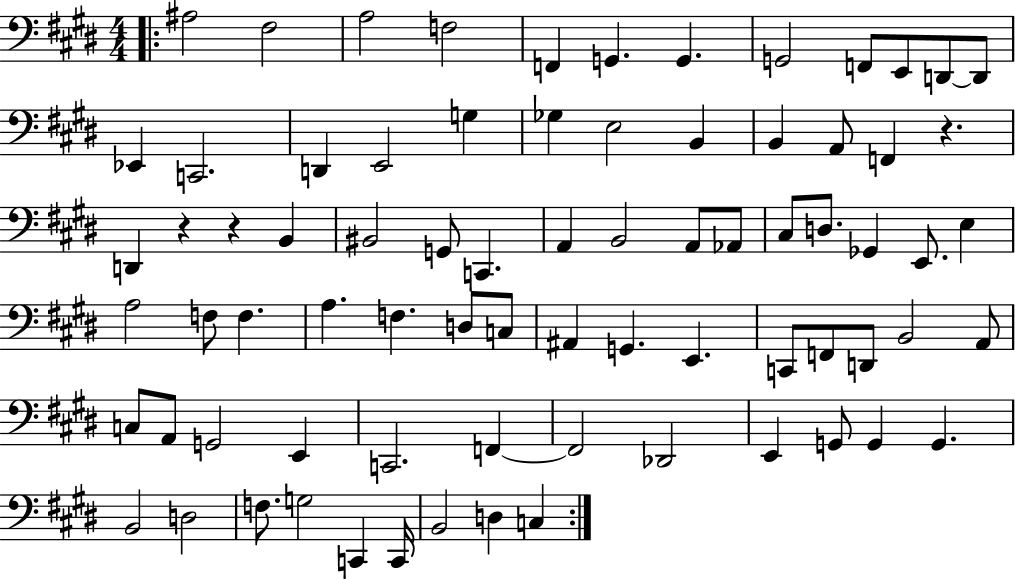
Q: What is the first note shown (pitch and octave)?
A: A#3